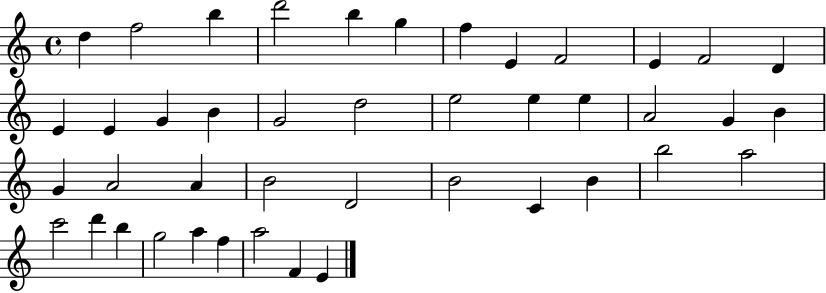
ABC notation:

X:1
T:
M:C
L:1/8
K:C
d2 f4 b2 | d'4 b2 g2 | f2 E2 F4 | E2 F4 D2 |
E2 E2 G2 B2 | G4 d4 | e4 e2 e2 | A4 G2 B2 |
G2 A4 A2 | B4 D4 | B4 C2 B2 | b4 a4 |
c'4 d'2 b2 | g4 a2 f2 | a4 F2 E2 |]